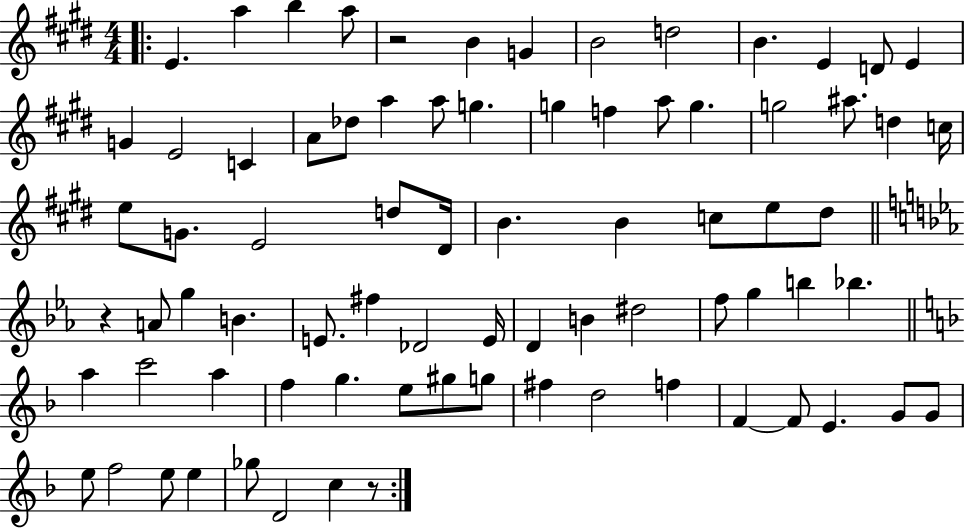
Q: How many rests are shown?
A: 3